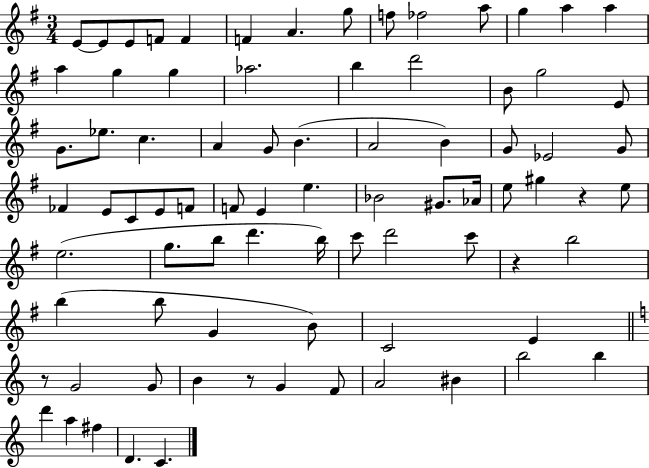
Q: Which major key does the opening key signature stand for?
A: G major